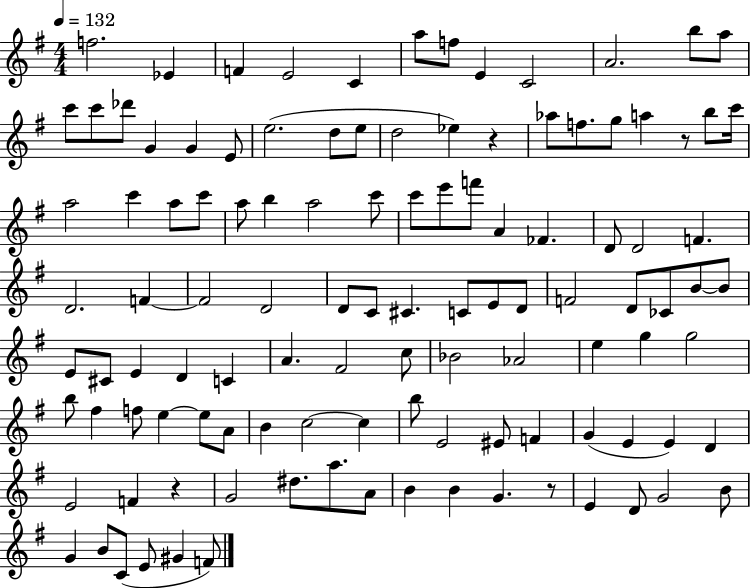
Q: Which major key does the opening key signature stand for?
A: G major